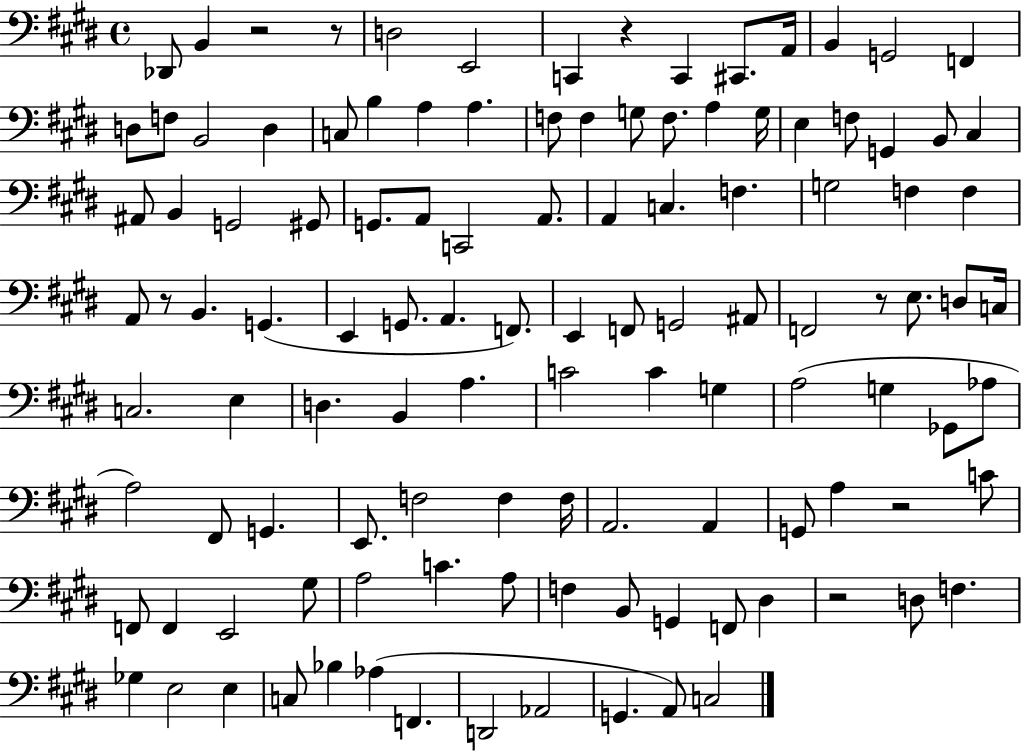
Db2/e B2/q R/h R/e D3/h E2/h C2/q R/q C2/q C#2/e. A2/s B2/q G2/h F2/q D3/e F3/e B2/h D3/q C3/e B3/q A3/q A3/q. F3/e F3/q G3/e F3/e. A3/q G3/s E3/q F3/e G2/q B2/e C#3/q A#2/e B2/q G2/h G#2/e G2/e. A2/e C2/h A2/e. A2/q C3/q. F3/q. G3/h F3/q F3/q A2/e R/e B2/q. G2/q. E2/q G2/e. A2/q. F2/e. E2/q F2/e G2/h A#2/e F2/h R/e E3/e. D3/e C3/s C3/h. E3/q D3/q. B2/q A3/q. C4/h C4/q G3/q A3/h G3/q Gb2/e Ab3/e A3/h F#2/e G2/q. E2/e. F3/h F3/q F3/s A2/h. A2/q G2/e A3/q R/h C4/e F2/e F2/q E2/h G#3/e A3/h C4/q. A3/e F3/q B2/e G2/q F2/e D#3/q R/h D3/e F3/q. Gb3/q E3/h E3/q C3/e Bb3/q Ab3/q F2/q. D2/h Ab2/h G2/q. A2/e C3/h